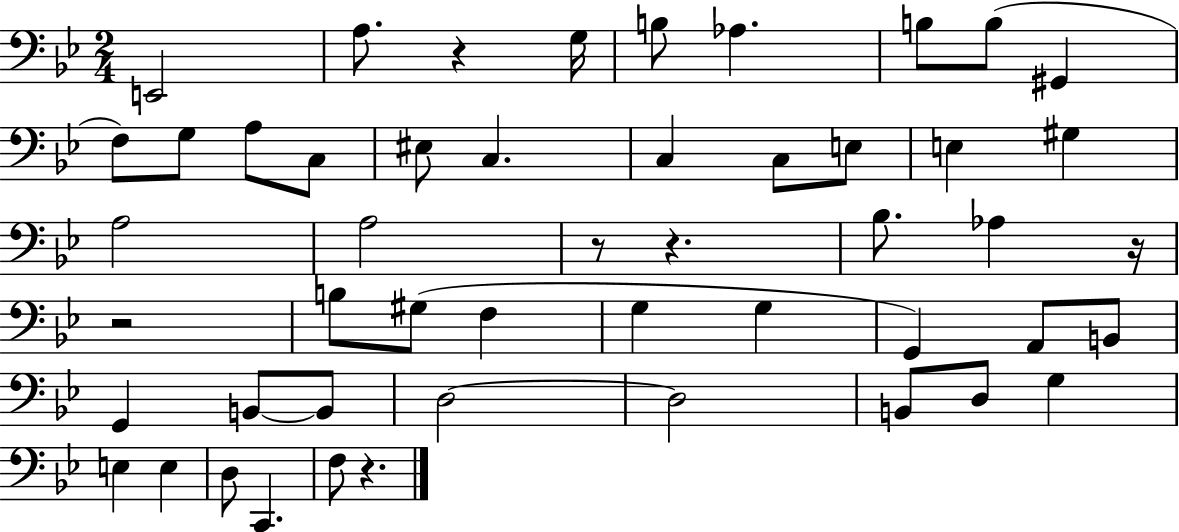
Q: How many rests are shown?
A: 6